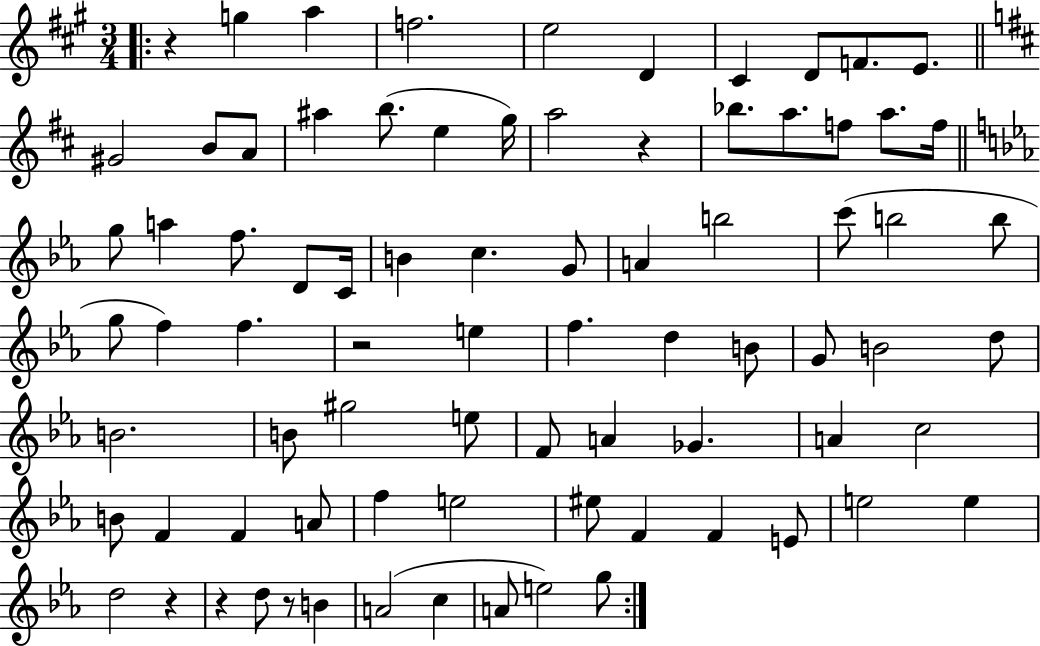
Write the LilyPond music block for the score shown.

{
  \clef treble
  \numericTimeSignature
  \time 3/4
  \key a \major
  \repeat volta 2 { \bar ".|:" r4 g''4 a''4 | f''2. | e''2 d'4 | cis'4 d'8 f'8. e'8. | \break \bar "||" \break \key b \minor gis'2 b'8 a'8 | ais''4 b''8.( e''4 g''16) | a''2 r4 | bes''8. a''8. f''8 a''8. f''16 | \break \bar "||" \break \key ees \major g''8 a''4 f''8. d'8 c'16 | b'4 c''4. g'8 | a'4 b''2 | c'''8( b''2 b''8 | \break g''8 f''4) f''4. | r2 e''4 | f''4. d''4 b'8 | g'8 b'2 d''8 | \break b'2. | b'8 gis''2 e''8 | f'8 a'4 ges'4. | a'4 c''2 | \break b'8 f'4 f'4 a'8 | f''4 e''2 | eis''8 f'4 f'4 e'8 | e''2 e''4 | \break d''2 r4 | r4 d''8 r8 b'4 | a'2( c''4 | a'8 e''2) g''8 | \break }
}